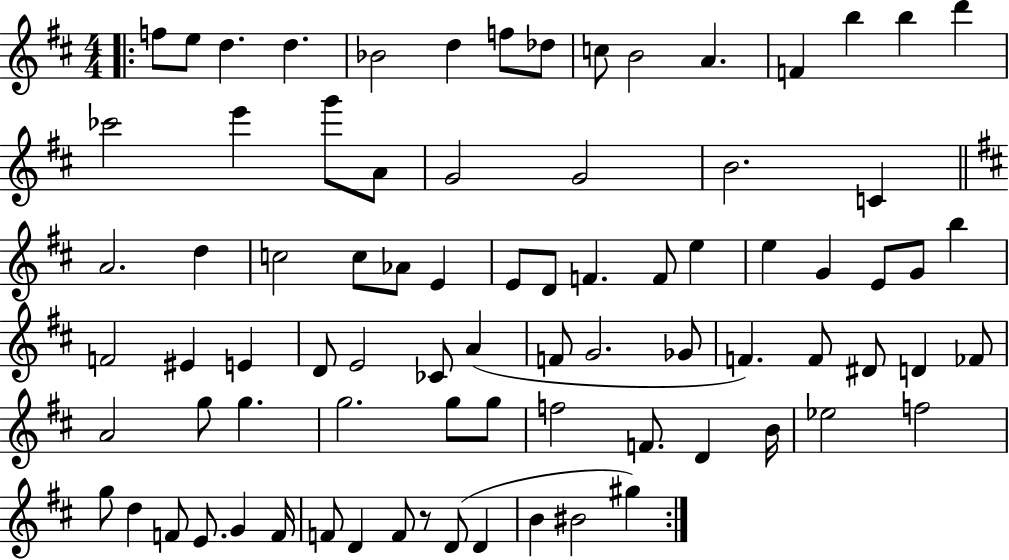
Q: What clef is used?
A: treble